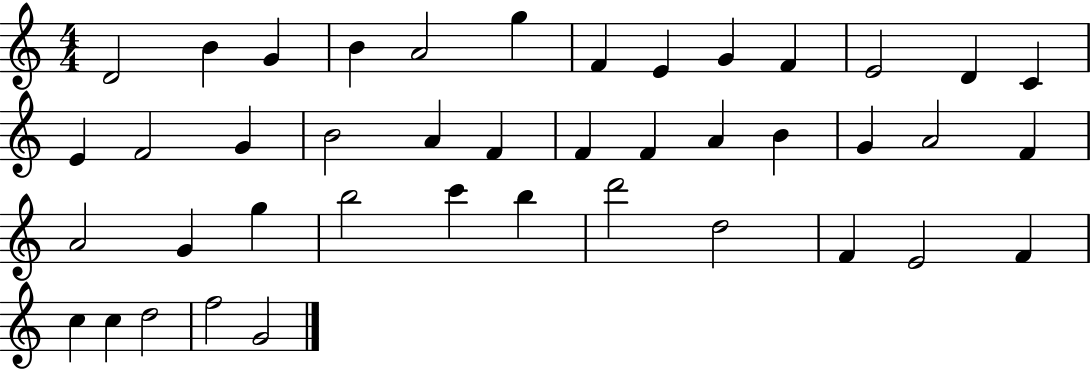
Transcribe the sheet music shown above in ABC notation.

X:1
T:
M:4/4
L:1/8
K:C
D4 B2 G2 | B2 A4 g2 | F2 E2 G2 F2 | E4 D2 C2 |
E2 F4 G2 | B4 A2 F2 | F2 F2 A2 B2 | G2 A4 F2 |
A4 G2 g2 | b4 c'2 b2 | d'4 d4 | F2 E4 F2 |
c2 c2 d4 | f4 G4 |]